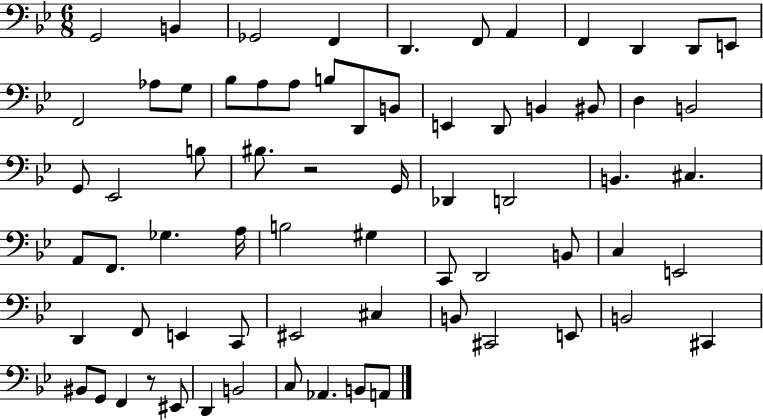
{
  \clef bass
  \numericTimeSignature
  \time 6/8
  \key bes \major
  g,2 b,4 | ges,2 f,4 | d,4. f,8 a,4 | f,4 d,4 d,8 e,8 | \break f,2 aes8 g8 | bes8 a8 a8 b8 d,8 b,8 | e,4 d,8 b,4 bis,8 | d4 b,2 | \break g,8 ees,2 b8 | bis8. r2 g,16 | des,4 d,2 | b,4. cis4. | \break a,8 f,8. ges4. a16 | b2 gis4 | c,8 d,2 b,8 | c4 e,2 | \break d,4 f,8 e,4 c,8 | eis,2 cis4 | b,8 cis,2 e,8 | b,2 cis,4 | \break bis,8 g,8 f,4 r8 eis,8 | d,4 b,2 | c8 aes,4. b,8 a,8 | \bar "|."
}